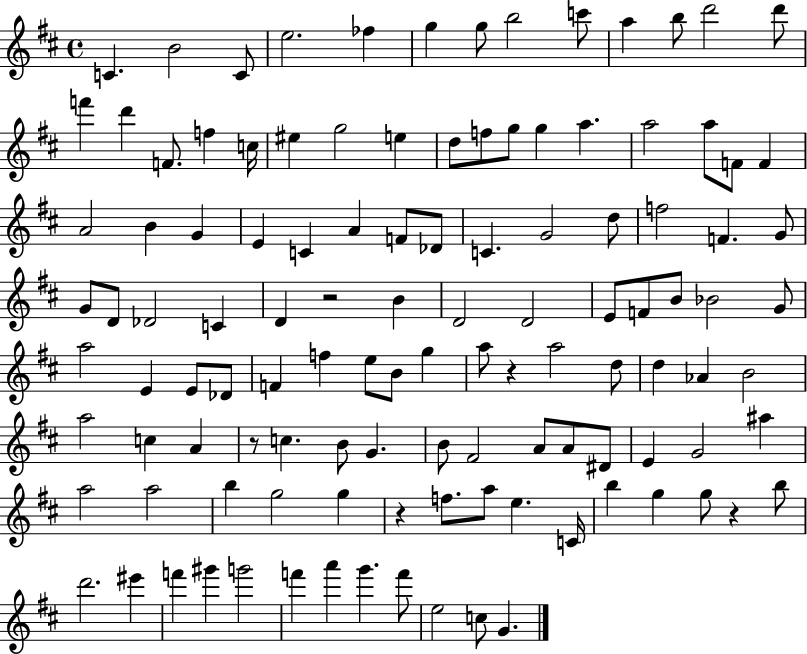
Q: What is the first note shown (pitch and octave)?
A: C4